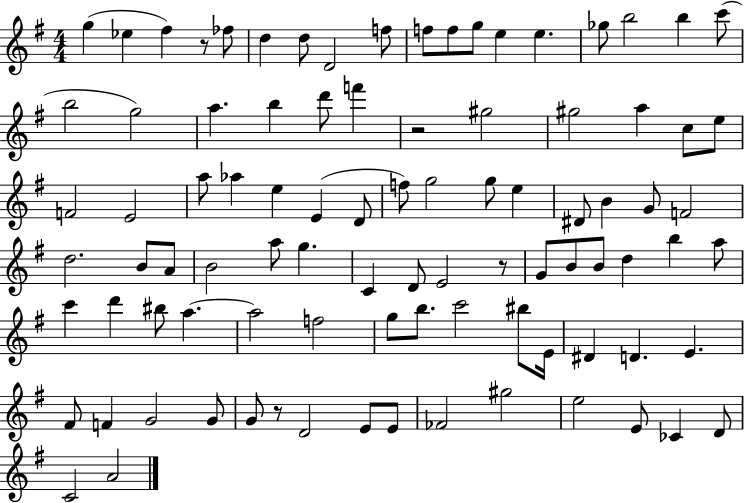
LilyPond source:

{
  \clef treble
  \numericTimeSignature
  \time 4/4
  \key g \major
  g''4( ees''4 fis''4) r8 fes''8 | d''4 d''8 d'2 f''8 | f''8 f''8 g''8 e''4 e''4. | ges''8 b''2 b''4 c'''8( | \break b''2 g''2) | a''4. b''4 d'''8 f'''4 | r2 gis''2 | gis''2 a''4 c''8 e''8 | \break f'2 e'2 | a''8 aes''4 e''4 e'4( d'8 | f''8) g''2 g''8 e''4 | dis'8 b'4 g'8 f'2 | \break d''2. b'8 a'8 | b'2 a''8 g''4. | c'4 d'8 e'2 r8 | g'8 b'8 b'8 d''4 b''4 a''8 | \break c'''4 d'''4 bis''8 a''4.~ | a''2 f''2 | g''8 b''8. c'''2 bis''8 e'16 | dis'4 d'4. e'4. | \break fis'8 f'4 g'2 g'8 | g'8 r8 d'2 e'8 e'8 | fes'2 gis''2 | e''2 e'8 ces'4 d'8 | \break c'2 a'2 | \bar "|."
}